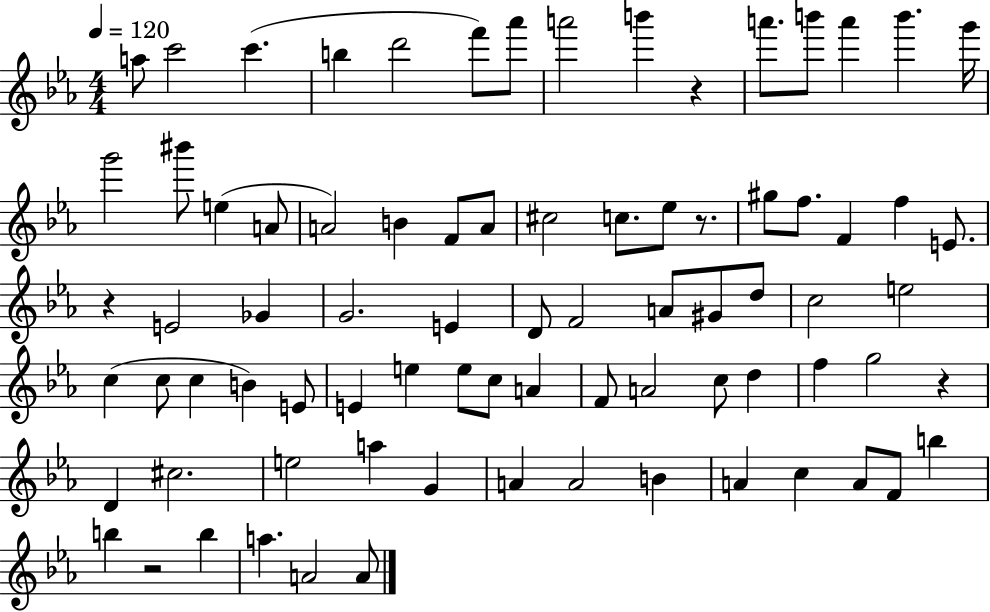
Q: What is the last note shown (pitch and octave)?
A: A4